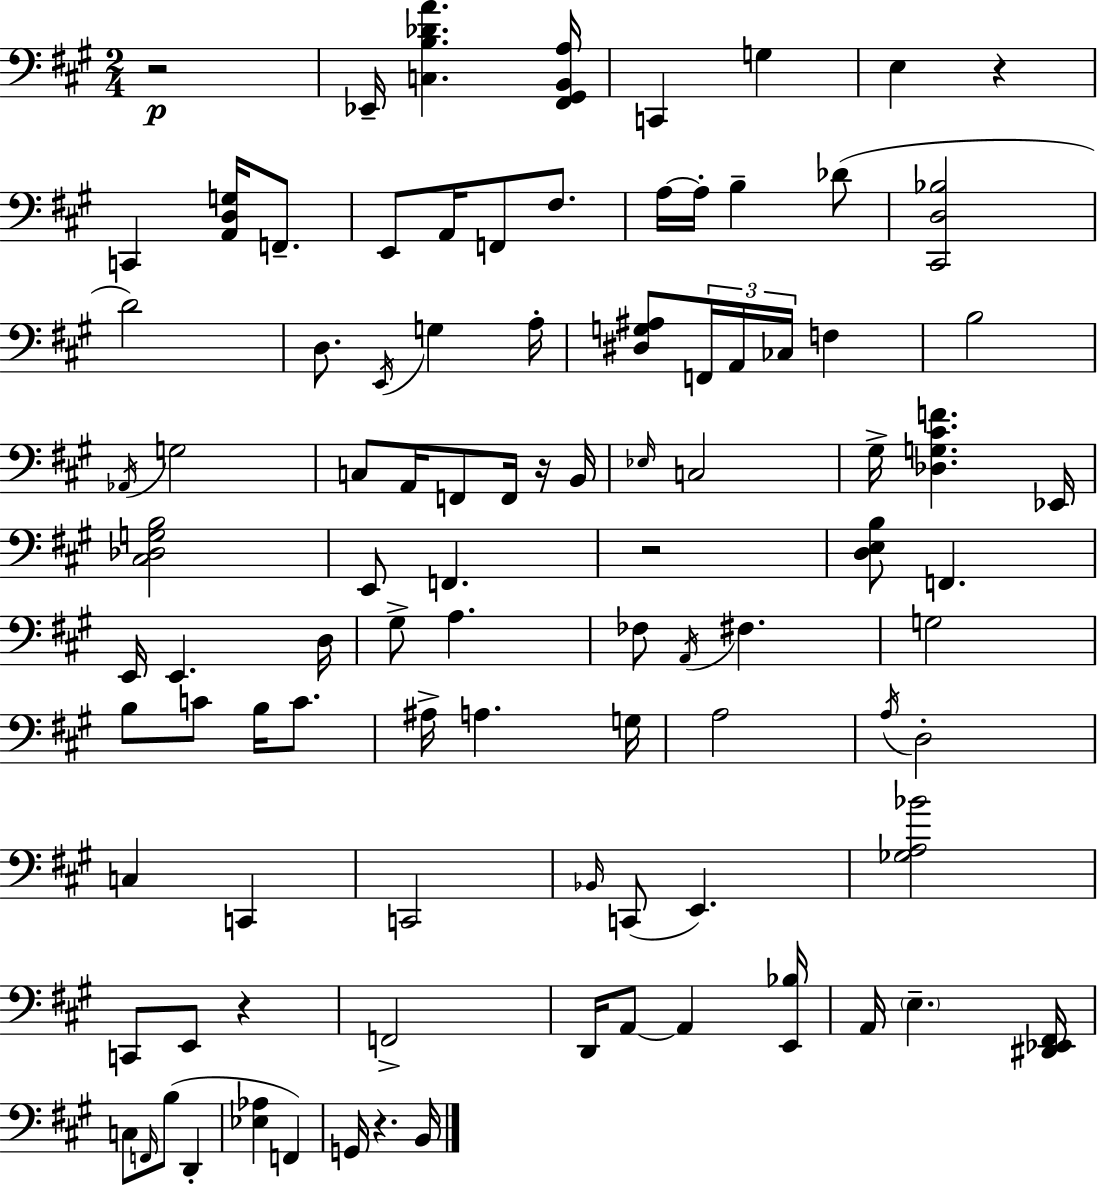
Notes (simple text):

R/h Eb2/s [C3,B3,Db4,A4]/q. [F#2,G#2,B2,A3]/s C2/q G3/q E3/q R/q C2/q [A2,D3,G3]/s F2/e. E2/e A2/s F2/e F#3/e. A3/s A3/s B3/q Db4/e [C#2,D3,Bb3]/h D4/h D3/e. {E2/s} G3/q A3/s [D#3,G3,A#3]/e 3(F2/s A2/s Cb3/s) F3/q B3/h {Ab2/s} G3/h C3/e A2/s F2/e F2/s R/s B2/s {Eb3/s} C3/h G#3/s [Db3,G3,C#4,F4]/q. Eb2/s [C#3,Db3,G3,B3]/h E2/e F2/q. R/h [D3,E3,B3]/e F2/q. E2/s E2/q. D3/s G#3/e A3/q. Fb3/e {A2/s} F#3/q. G3/h B3/e C4/e B3/s C4/e. A#3/s A3/q. G3/s A3/h {A3/s} D3/h C3/q C2/q C2/h {Bb2/s} C2/e E2/q. [Gb3,A3,Bb4]/h C2/e E2/e R/q F2/h D2/s A2/e A2/q [E2,Bb3]/s A2/s E3/q. [D#2,Eb2,F#2]/s C3/e {F2/s} B3/e D2/q [Eb3,Ab3]/q F2/q G2/s R/q. B2/s